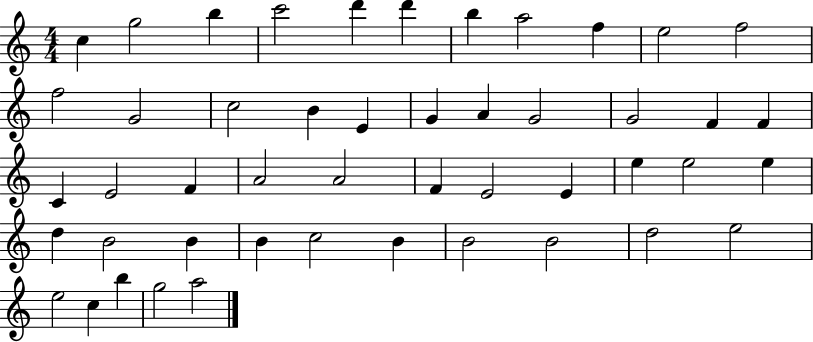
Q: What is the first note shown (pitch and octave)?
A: C5